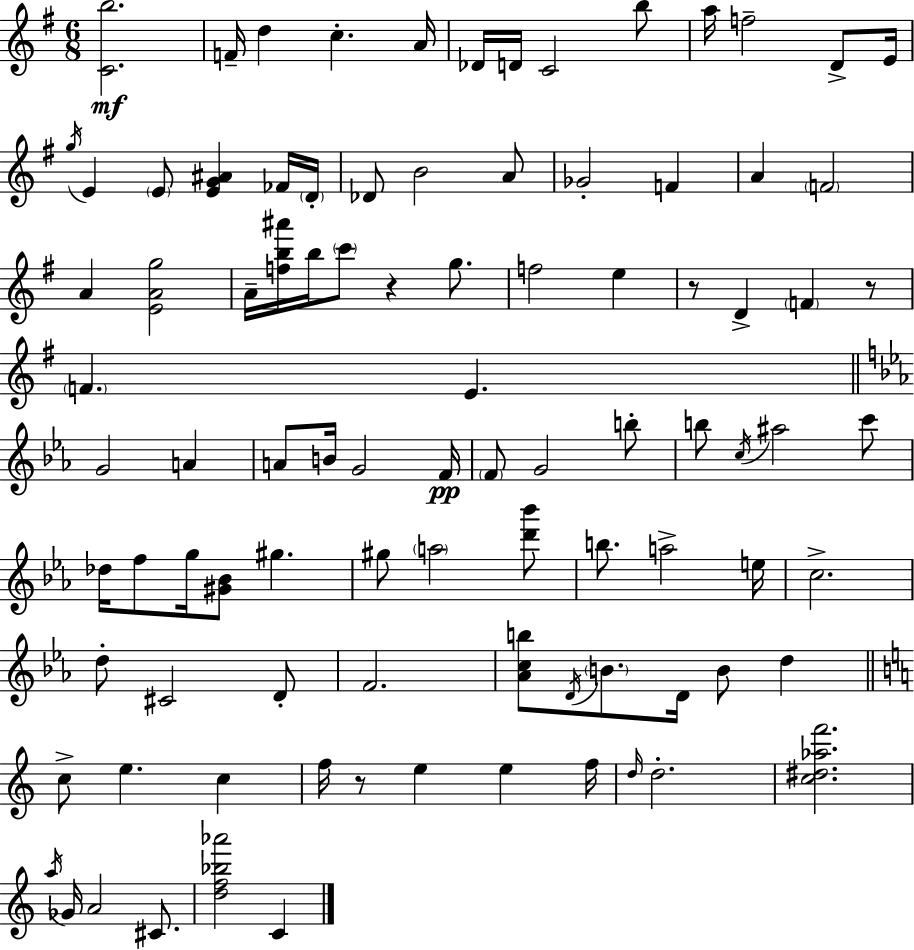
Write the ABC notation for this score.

X:1
T:
M:6/8
L:1/8
K:G
!mf![Cb]6 | !tenuto!=F/2 d2 .c3 A/2 | _D/2 =D/2 C4 b | a/2 !tenuto!=f4 !accent!D E/2 |
{/g/2} E2 E [EG^A]2 _F/2 .D/2 | _D B4 A | ._G4 =F2 | A2 =F4 |
A2 [EAg]4 | !tenuto!A/2 [=fb^a']/2 b/2 c' z2 g3/2 | =f4 e2 | z !accent!D2 =F2 z |
=F3 E3 ||
K:Eb
G4 =A2 | =A =B/2 G4 !pp!F/2 | F G4 .=b | =b {/c/2} ^a4 c' |
_d/2 f g/2 [^GB] ^g3 | ^g =a4 [d'b'] | =b3/2 !accent!=a4 =e/2 | !accent!c6 |
.d ^C4 .D | F6 | [Ac=b] {/D/2} =B3/2 D/2 =B d2 ||
K:C
!accent!c e3 c2 | f/2 z e2 e2 f/2 | {d/2} .d6 | [c^d_af']6 |
{/a/2} _G/2 A4 ^C3/2 | [df_b_a']4 C2 |]